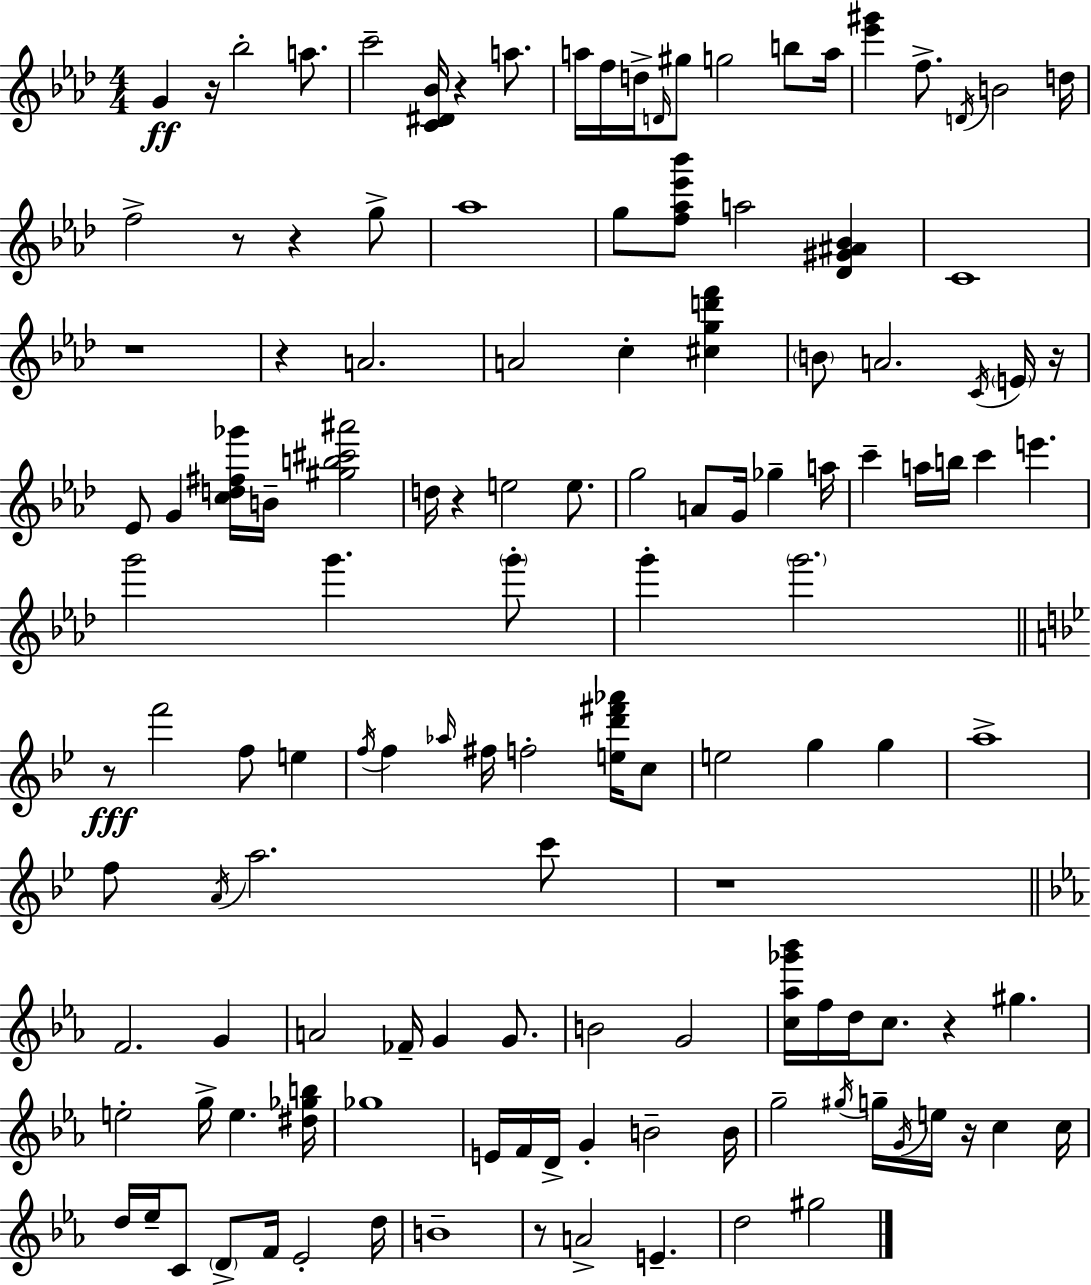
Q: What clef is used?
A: treble